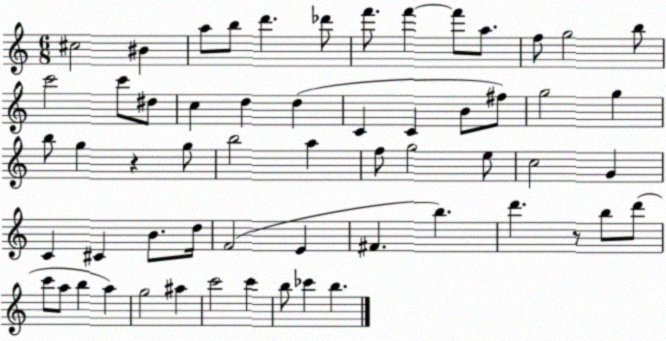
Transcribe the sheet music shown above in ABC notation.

X:1
T:
M:6/8
L:1/8
K:C
^c4 ^B2 | a b d'3 _d' | f'3/2 f'2- f' a3/2 | f g4 b |
c'4 c' ^d | c2 d2 (d2 | C2 C2 B ^f) | g4 g2 |
b g2 z2 g | b4 a2 | f g4 e | c4 G2 |
C2 ^C2 B3/2 d/2 | (F4 E2 | ^F3 b3) | d'3 z b (d' |
c' a b2 a2) | g4 ^a2 | c'4 c'2 | b _c'2 b3 |]